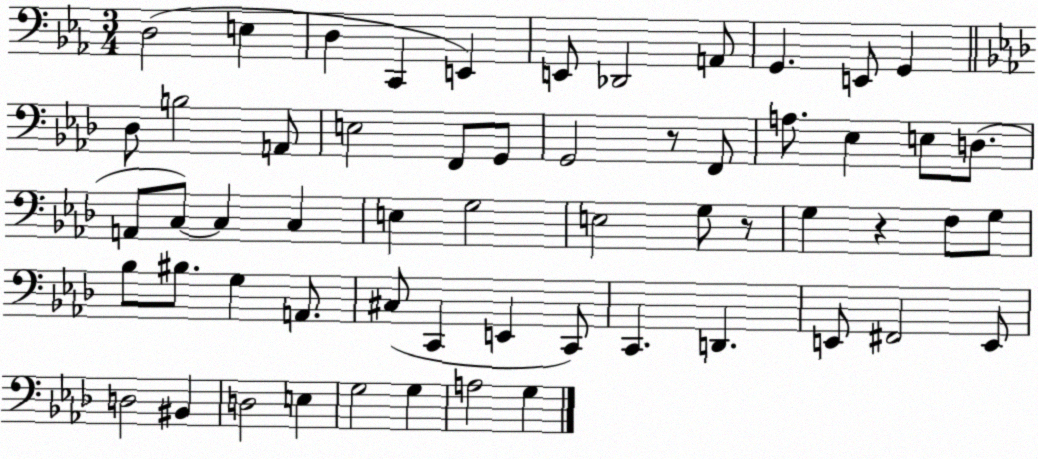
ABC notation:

X:1
T:
M:3/4
L:1/8
K:Eb clef=bass
(D,4 =E,2 | D,2 C,,2 =E,,2) | =E,, _D,,4 =A,, | G,,3 =E,, G,,2 ||
K:Ab clef=bass
D, =B,4 =A,, | =E,4 F,, G,, | G,,4 z F,, | =A,3/2 E,2 =E, (=D,3/2 |
=A,, C,-) C,2 C,2 | =E,2 G,4 | =E,4 G, z | G,2 z2 F, G, |
B, ^B,3/2 G,2 =A,,3/2 | (^C, =C,,2 =E,,2 =C,,) | C,,3 =D,,3 | =E,, ^F,,4 =E,, |
=D,4 ^B,,2 | =D,4 =E,2 | G,4 G,2 | =A,4 G,2 |]